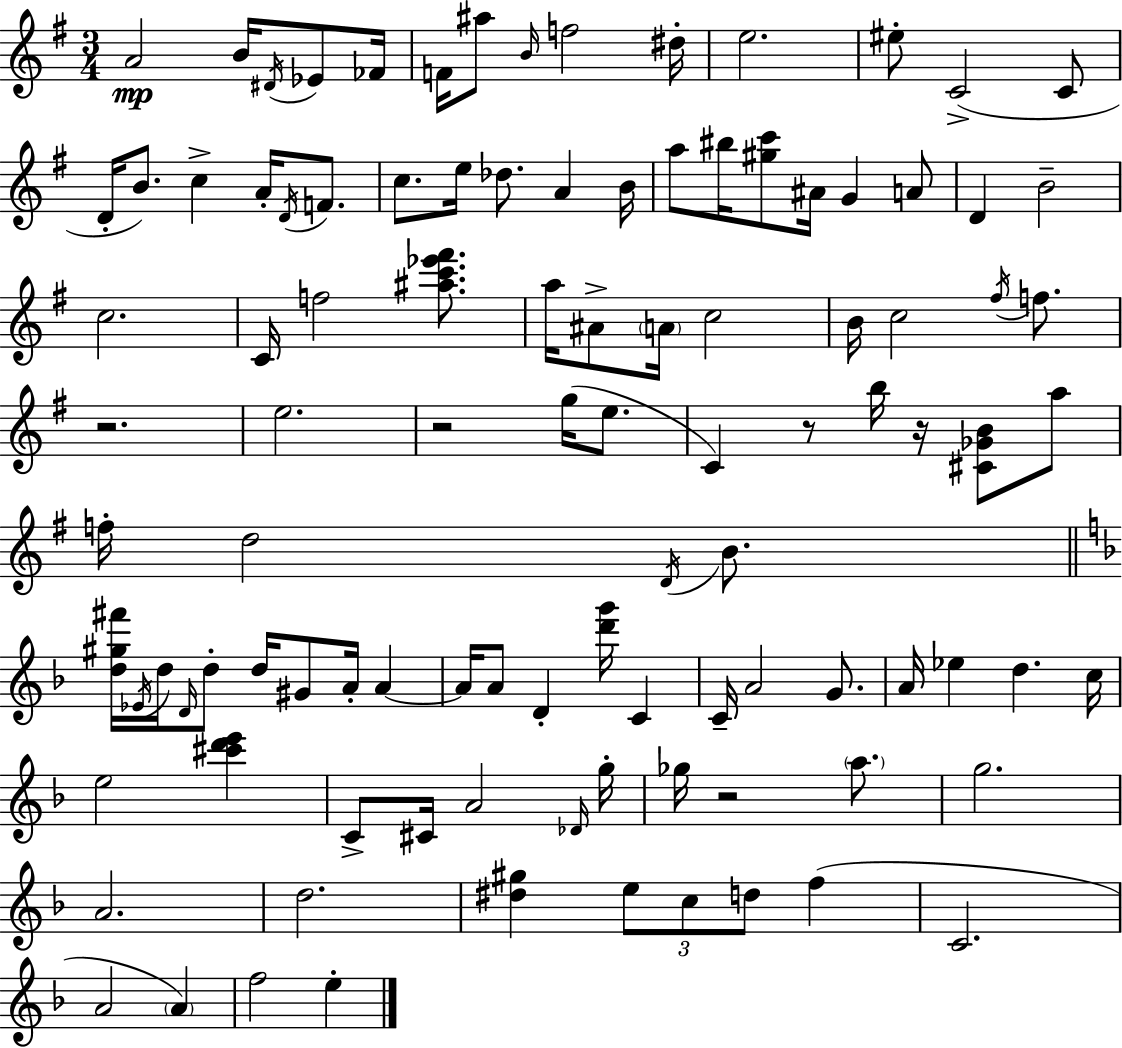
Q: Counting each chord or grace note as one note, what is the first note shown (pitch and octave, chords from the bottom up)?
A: A4